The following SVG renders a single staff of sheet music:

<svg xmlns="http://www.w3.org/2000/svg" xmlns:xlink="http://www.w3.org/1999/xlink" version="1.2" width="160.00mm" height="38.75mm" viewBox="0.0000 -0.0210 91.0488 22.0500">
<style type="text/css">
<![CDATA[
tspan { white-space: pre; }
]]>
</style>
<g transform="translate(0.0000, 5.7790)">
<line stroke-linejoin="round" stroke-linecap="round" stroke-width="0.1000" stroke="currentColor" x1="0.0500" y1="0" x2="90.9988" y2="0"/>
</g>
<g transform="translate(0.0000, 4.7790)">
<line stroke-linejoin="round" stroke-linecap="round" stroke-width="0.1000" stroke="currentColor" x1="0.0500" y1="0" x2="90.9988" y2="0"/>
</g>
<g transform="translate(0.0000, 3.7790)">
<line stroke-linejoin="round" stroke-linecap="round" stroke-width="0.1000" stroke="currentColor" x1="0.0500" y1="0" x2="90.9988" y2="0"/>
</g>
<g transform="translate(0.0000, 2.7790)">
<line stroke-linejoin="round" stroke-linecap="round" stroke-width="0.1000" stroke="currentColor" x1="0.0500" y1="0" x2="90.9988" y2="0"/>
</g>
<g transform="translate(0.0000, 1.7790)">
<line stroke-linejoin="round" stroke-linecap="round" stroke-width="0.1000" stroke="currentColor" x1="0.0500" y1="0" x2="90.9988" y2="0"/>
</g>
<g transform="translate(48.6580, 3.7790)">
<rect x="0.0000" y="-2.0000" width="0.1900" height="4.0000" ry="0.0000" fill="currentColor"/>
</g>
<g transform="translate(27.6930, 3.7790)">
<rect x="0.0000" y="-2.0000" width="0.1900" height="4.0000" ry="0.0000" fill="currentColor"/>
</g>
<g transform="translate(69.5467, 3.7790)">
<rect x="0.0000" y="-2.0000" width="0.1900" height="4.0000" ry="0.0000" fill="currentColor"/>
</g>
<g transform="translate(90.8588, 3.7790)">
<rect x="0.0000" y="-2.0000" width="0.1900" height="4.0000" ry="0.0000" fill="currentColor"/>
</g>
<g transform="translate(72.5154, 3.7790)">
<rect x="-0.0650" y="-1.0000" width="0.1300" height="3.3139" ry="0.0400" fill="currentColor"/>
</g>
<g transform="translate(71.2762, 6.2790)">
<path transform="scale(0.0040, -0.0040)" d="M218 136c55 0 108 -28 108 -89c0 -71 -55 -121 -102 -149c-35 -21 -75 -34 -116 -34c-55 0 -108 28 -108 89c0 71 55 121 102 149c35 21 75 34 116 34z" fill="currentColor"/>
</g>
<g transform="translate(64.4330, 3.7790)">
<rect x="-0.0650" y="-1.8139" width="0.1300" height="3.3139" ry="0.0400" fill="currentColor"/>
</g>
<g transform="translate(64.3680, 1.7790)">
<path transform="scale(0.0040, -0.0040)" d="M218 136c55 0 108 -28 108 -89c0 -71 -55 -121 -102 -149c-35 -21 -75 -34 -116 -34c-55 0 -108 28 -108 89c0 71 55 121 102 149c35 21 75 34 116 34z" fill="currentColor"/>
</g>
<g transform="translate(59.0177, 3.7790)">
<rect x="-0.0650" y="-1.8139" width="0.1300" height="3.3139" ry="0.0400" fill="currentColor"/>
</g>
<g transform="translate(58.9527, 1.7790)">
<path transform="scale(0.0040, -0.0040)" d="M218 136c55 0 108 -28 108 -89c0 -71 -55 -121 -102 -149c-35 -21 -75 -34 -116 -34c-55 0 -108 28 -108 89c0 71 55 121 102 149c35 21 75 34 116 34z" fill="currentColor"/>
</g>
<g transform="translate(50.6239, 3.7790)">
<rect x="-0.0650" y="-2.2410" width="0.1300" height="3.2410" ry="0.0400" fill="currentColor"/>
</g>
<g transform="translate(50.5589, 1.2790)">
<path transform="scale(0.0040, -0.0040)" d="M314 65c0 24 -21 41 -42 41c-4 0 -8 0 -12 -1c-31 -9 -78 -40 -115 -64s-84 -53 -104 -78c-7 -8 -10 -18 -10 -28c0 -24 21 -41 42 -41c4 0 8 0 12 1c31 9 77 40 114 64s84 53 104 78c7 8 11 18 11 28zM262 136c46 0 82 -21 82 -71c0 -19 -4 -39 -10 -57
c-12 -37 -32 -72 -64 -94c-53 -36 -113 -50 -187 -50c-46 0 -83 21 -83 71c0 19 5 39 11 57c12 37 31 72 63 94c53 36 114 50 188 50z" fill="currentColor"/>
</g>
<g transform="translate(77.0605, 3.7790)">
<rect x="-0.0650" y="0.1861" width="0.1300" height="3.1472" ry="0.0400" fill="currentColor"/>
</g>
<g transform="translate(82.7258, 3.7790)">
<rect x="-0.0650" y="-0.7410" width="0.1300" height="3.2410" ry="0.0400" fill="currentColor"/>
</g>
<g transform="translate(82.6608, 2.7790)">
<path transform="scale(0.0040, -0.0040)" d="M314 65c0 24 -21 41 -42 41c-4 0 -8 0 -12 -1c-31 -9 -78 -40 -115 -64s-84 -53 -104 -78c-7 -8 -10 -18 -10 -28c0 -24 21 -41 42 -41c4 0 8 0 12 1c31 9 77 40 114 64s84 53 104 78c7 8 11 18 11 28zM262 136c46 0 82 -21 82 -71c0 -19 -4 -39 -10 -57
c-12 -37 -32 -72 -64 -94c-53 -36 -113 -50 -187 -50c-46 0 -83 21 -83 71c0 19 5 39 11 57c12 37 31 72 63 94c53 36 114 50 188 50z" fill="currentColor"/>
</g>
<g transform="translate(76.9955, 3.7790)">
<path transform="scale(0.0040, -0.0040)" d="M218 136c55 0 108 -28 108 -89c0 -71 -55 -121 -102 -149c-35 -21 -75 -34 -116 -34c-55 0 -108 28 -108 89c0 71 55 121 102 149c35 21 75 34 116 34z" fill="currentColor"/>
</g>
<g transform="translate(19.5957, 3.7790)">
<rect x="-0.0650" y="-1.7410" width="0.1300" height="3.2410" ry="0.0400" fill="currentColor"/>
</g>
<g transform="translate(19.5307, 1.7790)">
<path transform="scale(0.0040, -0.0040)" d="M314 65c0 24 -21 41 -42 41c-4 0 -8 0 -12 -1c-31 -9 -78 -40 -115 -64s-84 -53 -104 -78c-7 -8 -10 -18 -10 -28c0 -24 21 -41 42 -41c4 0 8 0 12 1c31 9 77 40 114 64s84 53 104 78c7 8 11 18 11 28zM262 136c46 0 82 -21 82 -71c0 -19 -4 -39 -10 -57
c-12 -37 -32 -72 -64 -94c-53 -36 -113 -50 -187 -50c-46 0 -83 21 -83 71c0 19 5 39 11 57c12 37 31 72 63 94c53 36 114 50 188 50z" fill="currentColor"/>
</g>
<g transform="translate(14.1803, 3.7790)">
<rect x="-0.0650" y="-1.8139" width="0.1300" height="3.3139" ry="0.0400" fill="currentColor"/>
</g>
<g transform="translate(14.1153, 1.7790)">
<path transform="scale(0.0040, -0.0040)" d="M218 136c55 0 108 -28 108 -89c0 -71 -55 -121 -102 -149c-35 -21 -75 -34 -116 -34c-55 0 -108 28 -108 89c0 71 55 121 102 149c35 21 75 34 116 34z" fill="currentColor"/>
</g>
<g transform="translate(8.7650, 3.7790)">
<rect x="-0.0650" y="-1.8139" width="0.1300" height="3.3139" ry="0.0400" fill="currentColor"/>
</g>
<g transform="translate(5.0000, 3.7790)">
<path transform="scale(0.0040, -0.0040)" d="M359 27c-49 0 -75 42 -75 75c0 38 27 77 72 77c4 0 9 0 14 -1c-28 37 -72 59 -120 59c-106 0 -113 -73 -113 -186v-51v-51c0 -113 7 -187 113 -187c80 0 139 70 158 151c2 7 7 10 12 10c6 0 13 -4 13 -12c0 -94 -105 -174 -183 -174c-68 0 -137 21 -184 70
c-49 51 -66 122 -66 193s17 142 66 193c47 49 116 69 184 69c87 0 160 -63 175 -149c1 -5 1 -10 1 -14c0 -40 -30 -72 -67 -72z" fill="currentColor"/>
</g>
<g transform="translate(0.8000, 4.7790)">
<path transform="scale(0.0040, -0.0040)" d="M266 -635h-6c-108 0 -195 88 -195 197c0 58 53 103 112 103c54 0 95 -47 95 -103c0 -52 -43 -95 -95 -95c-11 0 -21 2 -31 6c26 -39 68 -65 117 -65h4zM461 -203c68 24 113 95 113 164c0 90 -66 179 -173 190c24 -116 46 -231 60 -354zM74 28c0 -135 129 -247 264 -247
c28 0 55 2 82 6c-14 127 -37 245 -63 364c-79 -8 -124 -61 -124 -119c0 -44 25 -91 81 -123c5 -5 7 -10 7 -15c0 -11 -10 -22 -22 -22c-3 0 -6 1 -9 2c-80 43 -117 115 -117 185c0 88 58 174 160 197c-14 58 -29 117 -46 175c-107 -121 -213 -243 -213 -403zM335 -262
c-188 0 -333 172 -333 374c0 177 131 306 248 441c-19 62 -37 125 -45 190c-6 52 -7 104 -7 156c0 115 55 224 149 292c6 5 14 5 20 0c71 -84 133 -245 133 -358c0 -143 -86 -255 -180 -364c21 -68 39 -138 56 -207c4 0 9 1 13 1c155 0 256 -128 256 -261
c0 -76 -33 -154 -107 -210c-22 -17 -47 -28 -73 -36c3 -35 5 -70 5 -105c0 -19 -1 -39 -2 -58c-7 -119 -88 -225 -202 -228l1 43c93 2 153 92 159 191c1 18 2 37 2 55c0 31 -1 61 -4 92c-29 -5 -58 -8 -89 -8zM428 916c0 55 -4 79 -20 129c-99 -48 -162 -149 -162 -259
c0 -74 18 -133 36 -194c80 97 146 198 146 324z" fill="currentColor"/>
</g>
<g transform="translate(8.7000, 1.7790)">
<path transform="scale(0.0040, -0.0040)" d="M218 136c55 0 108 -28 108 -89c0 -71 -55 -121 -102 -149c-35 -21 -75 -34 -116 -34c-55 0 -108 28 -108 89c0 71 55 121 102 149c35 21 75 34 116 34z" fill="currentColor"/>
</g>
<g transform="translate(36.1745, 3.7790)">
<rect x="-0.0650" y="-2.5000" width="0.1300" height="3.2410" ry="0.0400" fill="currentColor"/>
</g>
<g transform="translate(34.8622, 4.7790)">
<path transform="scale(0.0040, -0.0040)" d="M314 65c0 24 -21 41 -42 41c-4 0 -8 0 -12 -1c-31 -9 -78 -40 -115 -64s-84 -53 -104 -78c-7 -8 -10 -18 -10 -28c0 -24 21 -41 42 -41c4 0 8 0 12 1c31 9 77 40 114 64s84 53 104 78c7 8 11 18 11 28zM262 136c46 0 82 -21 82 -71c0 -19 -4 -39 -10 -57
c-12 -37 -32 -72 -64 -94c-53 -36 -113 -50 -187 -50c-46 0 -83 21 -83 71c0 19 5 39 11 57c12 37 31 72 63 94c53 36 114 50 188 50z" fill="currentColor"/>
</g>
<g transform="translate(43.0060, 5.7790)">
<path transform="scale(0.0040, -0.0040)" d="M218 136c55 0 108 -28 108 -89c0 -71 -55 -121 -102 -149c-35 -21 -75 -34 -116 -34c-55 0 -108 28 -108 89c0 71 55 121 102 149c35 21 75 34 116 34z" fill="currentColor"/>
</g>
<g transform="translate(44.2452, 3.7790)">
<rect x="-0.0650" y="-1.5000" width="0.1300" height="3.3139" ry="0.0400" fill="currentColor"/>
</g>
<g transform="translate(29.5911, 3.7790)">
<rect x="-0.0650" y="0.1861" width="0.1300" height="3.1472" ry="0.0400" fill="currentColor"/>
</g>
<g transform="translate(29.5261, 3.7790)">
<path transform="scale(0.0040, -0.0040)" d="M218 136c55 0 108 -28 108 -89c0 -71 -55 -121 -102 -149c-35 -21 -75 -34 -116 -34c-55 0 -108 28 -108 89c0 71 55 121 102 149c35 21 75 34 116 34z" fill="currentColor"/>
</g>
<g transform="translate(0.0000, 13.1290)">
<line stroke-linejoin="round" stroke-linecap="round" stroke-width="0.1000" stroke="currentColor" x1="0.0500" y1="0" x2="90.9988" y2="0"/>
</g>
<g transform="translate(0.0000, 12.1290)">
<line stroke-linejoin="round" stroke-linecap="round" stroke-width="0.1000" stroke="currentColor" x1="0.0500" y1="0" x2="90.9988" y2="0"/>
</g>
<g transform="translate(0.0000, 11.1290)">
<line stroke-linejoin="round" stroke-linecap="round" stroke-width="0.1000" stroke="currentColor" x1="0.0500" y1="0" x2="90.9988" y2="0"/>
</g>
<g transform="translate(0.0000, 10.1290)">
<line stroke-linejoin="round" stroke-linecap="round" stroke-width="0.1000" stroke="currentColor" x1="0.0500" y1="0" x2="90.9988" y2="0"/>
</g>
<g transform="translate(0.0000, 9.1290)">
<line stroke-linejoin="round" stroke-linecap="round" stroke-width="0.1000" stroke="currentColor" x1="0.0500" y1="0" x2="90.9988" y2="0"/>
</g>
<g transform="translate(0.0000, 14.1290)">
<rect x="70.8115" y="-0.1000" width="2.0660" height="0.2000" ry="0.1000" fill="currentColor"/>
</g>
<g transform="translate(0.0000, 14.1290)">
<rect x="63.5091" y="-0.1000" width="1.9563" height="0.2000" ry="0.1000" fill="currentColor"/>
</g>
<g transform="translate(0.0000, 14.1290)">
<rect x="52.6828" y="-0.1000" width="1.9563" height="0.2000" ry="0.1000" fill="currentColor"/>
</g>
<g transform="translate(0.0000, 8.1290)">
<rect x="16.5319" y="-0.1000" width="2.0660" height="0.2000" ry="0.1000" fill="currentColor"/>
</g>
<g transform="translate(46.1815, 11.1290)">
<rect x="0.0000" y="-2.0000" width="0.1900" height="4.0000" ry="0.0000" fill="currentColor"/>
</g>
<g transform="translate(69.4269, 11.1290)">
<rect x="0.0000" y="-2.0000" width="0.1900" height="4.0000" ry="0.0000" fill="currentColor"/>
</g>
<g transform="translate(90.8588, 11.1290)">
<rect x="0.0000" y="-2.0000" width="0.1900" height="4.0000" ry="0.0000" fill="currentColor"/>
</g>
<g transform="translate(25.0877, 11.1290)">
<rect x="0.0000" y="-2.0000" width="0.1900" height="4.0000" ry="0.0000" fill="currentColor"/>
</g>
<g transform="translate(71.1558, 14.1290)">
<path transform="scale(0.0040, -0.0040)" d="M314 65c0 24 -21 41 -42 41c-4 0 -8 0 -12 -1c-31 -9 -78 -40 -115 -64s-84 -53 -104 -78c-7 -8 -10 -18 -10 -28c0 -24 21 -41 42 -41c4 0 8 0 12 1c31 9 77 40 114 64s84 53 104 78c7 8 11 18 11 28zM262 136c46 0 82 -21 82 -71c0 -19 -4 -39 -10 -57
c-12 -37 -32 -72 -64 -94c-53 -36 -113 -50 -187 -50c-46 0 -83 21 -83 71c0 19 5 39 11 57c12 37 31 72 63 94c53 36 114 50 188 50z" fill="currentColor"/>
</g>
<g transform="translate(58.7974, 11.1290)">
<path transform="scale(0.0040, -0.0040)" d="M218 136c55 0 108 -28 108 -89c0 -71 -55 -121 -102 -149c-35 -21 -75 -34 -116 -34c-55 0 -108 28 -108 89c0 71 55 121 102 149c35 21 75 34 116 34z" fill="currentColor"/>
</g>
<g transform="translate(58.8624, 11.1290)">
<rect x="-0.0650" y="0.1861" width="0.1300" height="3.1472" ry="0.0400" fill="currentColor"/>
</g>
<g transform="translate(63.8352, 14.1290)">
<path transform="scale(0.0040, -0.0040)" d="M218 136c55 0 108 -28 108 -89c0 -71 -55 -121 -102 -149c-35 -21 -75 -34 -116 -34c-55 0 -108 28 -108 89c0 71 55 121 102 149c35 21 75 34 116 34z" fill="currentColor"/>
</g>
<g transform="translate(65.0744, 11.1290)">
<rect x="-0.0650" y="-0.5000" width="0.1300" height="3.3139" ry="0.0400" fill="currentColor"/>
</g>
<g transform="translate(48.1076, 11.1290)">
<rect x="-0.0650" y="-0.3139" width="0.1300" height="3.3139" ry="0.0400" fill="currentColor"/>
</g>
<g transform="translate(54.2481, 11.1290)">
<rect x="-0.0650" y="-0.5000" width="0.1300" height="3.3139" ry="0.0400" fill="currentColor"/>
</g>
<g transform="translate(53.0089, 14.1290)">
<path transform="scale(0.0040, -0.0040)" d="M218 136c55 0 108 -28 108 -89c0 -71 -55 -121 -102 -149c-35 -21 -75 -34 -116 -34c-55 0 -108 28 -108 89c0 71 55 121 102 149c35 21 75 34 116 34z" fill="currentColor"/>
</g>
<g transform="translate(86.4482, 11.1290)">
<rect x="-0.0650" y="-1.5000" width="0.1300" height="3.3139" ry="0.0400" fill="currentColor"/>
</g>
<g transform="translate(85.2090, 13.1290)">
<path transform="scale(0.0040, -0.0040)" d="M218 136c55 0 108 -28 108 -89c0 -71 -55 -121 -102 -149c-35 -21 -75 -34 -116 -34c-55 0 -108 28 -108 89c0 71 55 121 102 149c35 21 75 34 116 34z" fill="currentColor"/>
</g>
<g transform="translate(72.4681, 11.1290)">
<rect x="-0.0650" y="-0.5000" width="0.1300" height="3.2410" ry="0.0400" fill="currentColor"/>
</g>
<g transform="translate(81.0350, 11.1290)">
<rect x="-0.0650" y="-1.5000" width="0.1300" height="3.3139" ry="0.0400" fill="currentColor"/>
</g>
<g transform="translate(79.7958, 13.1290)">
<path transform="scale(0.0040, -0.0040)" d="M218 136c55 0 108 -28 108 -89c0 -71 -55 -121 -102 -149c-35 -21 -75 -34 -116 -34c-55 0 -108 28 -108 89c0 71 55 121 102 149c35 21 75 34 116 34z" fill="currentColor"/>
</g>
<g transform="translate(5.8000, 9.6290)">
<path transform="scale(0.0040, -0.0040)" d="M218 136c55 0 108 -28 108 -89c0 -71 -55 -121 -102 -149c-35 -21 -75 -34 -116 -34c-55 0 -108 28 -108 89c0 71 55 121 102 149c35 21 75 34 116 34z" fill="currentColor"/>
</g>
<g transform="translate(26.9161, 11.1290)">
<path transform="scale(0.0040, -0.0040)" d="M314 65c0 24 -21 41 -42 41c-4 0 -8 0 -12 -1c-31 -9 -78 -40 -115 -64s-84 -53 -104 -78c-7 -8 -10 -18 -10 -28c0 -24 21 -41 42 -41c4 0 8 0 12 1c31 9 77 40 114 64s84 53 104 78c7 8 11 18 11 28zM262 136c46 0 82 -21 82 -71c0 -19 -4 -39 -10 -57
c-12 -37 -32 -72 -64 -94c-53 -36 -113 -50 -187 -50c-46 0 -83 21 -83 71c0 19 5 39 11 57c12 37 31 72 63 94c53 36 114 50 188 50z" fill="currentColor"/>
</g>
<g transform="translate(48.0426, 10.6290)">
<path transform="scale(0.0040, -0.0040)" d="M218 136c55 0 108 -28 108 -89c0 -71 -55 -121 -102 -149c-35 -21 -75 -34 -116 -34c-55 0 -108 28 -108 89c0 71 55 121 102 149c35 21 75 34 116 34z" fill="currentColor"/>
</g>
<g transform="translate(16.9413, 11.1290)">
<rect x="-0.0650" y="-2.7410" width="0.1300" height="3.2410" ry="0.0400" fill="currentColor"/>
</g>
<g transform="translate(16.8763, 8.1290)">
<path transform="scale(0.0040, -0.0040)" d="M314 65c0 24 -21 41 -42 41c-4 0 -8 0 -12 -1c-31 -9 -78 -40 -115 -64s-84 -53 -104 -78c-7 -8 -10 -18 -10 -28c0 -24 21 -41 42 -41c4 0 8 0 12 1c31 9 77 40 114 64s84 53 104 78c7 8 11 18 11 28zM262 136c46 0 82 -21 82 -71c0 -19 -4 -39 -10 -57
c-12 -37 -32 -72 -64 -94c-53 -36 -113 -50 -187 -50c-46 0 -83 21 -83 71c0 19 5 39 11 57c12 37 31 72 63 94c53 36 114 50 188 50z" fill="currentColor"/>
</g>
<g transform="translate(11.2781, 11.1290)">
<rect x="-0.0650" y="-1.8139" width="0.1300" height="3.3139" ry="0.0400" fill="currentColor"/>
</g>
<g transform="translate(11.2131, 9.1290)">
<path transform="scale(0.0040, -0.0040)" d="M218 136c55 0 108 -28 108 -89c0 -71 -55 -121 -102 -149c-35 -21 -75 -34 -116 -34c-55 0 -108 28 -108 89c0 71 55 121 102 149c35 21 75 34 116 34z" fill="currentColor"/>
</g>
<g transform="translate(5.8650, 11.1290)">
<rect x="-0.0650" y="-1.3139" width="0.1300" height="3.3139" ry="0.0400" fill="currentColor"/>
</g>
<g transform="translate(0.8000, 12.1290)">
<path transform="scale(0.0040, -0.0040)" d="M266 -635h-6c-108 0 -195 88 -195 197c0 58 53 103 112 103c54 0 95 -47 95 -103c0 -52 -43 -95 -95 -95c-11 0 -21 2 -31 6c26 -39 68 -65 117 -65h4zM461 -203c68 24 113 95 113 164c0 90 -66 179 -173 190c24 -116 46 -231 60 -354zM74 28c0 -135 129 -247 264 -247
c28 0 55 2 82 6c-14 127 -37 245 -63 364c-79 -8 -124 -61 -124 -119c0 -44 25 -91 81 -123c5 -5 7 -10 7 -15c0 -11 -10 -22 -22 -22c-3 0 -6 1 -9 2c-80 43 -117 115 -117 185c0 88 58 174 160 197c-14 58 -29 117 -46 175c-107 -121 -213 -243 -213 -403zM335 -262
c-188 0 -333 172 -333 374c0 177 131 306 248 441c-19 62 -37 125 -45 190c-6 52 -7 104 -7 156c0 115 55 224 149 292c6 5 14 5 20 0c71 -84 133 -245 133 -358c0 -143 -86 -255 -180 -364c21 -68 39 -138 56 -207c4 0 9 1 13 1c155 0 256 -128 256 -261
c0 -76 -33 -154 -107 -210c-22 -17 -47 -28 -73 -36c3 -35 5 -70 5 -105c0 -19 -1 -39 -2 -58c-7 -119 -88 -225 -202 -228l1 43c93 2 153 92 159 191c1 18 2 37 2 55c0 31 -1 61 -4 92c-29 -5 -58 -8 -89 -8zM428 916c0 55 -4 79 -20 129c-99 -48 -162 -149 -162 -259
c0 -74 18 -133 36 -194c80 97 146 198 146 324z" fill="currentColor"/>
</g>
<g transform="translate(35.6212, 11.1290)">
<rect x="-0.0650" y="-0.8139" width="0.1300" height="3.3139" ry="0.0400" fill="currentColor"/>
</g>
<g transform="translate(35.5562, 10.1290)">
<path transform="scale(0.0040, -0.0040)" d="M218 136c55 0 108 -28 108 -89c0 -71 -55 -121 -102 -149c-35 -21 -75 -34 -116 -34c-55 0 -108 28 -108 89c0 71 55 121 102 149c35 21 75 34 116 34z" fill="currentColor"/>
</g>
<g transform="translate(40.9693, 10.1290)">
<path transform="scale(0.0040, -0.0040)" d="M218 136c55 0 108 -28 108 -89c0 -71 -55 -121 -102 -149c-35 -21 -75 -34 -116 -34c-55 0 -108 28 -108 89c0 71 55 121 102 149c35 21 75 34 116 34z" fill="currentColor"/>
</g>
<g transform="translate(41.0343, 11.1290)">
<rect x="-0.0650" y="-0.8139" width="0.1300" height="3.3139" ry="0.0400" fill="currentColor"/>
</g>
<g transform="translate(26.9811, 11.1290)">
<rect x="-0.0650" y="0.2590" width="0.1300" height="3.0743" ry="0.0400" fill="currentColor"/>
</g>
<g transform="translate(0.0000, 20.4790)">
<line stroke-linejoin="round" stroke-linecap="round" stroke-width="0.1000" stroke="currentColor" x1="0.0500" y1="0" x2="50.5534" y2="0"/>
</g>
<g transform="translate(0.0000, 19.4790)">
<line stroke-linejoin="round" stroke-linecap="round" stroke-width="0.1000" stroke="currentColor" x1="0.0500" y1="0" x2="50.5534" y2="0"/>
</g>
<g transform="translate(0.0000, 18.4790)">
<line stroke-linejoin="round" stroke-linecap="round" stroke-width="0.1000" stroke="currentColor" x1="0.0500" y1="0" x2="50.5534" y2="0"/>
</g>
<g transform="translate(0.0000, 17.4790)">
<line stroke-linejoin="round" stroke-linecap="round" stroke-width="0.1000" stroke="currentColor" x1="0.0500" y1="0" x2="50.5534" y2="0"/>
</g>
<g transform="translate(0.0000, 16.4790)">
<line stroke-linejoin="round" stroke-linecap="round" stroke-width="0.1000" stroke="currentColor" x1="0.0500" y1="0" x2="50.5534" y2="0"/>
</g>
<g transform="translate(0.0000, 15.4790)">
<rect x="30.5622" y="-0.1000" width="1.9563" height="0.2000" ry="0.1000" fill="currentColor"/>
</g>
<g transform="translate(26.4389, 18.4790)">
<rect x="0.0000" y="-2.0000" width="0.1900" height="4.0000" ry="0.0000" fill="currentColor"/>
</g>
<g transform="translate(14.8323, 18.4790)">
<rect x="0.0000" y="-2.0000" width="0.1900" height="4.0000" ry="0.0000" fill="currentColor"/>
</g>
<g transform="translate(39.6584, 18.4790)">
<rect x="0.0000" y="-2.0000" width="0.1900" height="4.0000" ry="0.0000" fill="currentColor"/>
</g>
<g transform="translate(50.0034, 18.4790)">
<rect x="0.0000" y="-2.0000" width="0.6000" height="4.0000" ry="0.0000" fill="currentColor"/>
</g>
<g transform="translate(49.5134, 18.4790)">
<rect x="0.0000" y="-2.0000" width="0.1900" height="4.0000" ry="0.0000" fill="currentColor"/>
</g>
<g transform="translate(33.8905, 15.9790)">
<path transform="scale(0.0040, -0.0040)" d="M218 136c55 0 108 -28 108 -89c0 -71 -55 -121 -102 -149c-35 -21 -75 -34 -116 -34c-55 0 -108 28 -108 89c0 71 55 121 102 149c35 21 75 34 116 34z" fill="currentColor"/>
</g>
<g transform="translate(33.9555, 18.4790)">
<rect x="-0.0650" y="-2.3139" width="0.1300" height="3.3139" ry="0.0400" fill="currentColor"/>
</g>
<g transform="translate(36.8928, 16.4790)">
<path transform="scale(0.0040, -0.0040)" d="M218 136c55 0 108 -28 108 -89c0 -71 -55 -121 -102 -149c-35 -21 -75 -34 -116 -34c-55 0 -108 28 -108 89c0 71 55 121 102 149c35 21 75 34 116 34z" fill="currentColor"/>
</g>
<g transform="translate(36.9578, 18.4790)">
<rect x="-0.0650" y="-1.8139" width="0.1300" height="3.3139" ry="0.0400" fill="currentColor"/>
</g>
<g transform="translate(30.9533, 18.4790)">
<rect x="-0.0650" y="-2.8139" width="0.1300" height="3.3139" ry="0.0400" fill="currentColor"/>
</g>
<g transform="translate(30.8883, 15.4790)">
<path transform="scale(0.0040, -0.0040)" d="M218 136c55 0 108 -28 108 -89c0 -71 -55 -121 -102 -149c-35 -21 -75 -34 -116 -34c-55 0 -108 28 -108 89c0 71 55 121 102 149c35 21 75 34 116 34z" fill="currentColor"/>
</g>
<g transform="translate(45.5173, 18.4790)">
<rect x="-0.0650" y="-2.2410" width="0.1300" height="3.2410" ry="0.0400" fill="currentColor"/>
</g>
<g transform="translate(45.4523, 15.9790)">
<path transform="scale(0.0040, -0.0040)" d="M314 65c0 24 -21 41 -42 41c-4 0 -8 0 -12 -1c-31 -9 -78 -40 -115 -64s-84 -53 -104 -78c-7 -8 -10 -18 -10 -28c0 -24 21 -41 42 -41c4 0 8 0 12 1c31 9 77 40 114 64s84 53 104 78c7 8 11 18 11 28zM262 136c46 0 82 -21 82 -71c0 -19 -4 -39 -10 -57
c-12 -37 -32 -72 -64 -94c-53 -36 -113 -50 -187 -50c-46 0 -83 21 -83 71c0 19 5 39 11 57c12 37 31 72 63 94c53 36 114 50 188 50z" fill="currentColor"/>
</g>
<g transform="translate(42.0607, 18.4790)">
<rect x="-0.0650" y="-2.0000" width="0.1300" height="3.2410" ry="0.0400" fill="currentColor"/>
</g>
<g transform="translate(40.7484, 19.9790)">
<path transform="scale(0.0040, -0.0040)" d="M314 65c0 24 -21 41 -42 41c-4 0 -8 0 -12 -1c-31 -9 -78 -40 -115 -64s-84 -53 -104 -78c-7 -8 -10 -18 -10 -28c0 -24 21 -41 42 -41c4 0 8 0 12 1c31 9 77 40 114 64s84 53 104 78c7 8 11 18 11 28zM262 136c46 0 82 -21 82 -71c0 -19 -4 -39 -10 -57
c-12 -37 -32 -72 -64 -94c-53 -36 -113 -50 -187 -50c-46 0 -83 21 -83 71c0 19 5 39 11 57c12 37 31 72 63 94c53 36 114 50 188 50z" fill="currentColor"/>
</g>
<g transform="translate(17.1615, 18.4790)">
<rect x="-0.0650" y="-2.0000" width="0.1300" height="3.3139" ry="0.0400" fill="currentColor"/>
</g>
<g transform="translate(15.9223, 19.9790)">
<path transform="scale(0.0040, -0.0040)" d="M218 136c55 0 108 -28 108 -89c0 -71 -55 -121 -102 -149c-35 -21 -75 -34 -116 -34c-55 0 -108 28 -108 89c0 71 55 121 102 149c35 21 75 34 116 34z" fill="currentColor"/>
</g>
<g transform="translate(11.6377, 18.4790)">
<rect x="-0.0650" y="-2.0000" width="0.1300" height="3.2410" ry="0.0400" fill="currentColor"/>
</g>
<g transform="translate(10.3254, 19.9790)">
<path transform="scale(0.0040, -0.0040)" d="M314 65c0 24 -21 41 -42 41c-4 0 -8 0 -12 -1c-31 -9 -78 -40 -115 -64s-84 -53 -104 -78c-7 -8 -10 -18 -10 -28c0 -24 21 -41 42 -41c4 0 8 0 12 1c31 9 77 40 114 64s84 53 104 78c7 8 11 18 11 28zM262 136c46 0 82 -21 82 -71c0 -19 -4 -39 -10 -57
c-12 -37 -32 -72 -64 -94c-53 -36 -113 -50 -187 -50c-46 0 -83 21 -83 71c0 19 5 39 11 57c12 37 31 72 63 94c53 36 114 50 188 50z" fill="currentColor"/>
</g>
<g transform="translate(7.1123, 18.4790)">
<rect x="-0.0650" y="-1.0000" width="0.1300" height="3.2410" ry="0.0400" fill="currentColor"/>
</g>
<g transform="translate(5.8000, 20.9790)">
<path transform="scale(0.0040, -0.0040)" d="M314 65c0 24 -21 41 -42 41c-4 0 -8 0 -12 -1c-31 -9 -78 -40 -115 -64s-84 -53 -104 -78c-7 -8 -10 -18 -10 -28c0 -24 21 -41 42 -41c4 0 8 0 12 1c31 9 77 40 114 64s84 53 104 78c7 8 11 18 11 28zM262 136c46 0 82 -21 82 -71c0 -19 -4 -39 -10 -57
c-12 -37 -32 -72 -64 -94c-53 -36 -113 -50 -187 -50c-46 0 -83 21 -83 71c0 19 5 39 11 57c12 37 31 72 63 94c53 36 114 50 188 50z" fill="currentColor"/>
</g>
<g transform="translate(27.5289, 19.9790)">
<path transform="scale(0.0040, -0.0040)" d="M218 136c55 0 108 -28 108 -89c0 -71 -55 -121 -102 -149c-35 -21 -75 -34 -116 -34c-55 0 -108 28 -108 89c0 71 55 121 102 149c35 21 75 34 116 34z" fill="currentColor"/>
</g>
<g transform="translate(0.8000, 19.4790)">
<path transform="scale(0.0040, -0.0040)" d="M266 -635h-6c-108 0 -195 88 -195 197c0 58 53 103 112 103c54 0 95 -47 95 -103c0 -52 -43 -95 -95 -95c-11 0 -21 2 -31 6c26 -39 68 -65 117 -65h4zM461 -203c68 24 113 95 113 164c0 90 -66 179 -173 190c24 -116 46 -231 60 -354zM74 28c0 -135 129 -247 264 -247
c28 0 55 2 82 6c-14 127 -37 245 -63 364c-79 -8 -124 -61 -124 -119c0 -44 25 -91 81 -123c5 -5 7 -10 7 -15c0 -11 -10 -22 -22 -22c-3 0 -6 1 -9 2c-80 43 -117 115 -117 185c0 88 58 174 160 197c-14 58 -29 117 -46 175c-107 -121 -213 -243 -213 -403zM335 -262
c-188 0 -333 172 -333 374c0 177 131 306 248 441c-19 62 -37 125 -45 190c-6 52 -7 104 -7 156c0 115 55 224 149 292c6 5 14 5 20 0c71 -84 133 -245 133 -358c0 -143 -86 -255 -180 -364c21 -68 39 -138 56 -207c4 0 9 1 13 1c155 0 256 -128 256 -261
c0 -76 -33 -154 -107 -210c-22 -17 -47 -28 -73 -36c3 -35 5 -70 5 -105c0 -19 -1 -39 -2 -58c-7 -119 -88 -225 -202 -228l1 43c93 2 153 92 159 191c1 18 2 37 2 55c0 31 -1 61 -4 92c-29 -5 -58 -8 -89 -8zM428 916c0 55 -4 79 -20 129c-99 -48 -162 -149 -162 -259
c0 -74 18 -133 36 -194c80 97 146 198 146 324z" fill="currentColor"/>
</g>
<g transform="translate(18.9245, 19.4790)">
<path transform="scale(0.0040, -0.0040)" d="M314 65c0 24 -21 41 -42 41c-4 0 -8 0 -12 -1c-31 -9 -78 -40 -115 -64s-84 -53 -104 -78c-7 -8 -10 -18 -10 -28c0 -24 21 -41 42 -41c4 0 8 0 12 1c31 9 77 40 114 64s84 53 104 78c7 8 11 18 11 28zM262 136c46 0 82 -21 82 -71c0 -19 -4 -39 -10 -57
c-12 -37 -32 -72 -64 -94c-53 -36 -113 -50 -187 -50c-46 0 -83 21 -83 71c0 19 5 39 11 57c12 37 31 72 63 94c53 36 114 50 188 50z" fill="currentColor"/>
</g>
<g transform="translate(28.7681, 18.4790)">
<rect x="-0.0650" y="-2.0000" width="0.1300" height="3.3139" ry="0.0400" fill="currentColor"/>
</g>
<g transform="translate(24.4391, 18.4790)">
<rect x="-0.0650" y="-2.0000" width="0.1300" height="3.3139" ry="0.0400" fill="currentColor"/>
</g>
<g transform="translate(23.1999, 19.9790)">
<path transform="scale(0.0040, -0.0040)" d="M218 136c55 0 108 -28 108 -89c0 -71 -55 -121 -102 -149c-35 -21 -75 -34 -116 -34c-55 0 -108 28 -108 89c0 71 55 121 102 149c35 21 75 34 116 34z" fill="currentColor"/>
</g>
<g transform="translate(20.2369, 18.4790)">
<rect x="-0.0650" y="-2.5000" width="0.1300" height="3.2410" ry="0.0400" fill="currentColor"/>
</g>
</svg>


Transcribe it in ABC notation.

X:1
T:
M:C
L:1/8
K:C
f2 f2 f4 | B2 G4 E2 | g4 f2 f2 | D2 B2 d4 |
e2 f2 a4 | B4 d2 d2 | c2 C2 B2 C2 | C4 E2 E2 |
D4 F4 | F2 G4 F2 | F2 a2 g2 f2 | F4 g4 |]